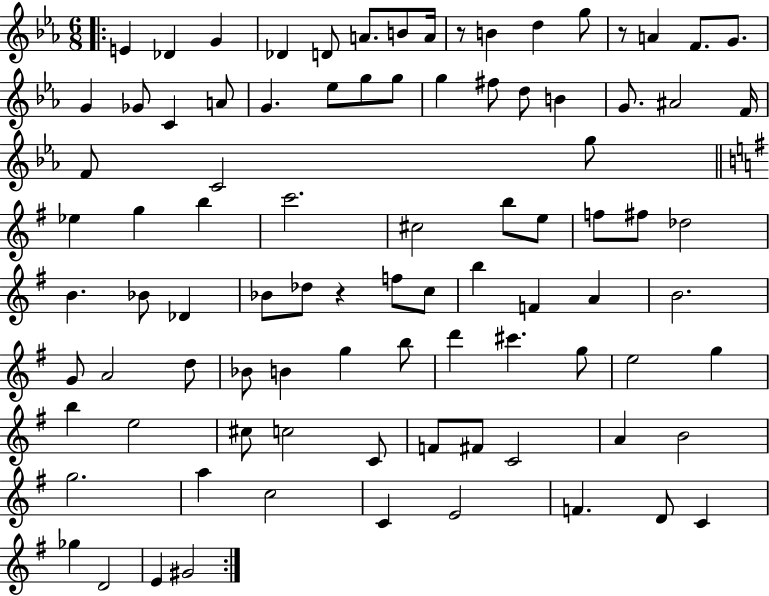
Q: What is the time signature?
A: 6/8